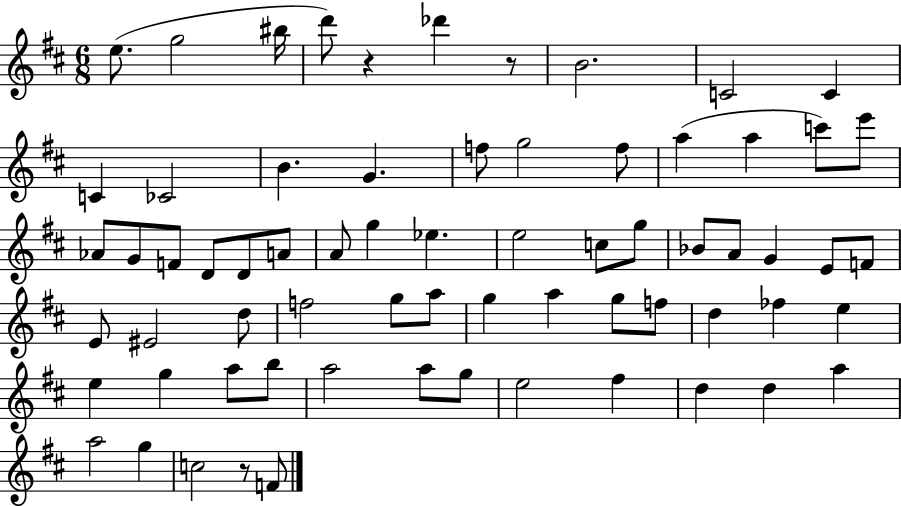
X:1
T:
M:6/8
L:1/8
K:D
(e3/2 g4 ^b/2 | d') z2 _d'2 z | B6 | =C4 =C2 |
=C2 _C4 | B3 G3 | =f g4 =f | (a2 a2 =c') e' |
_A G =F D D =A | A g2 _e3 | e4 =c g | _B A G2 E =F |
E ^E4 d | =f4 g a | g2 a2 g =f | d2 _f2 e2 |
e2 g2 a b | a4 a g | e4 f2 | d2 d2 a2 |
a4 g2 | =c4 z =F |]